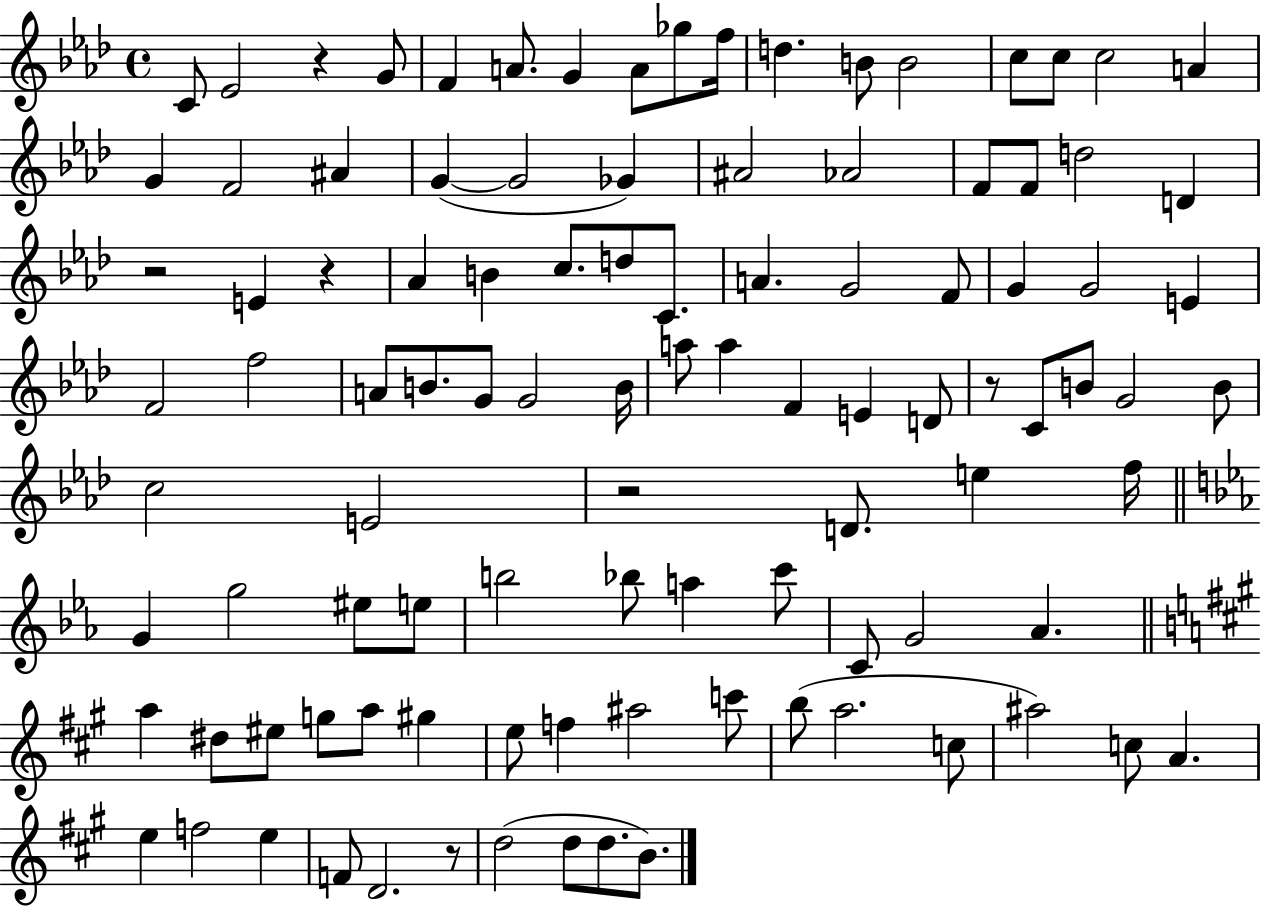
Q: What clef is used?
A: treble